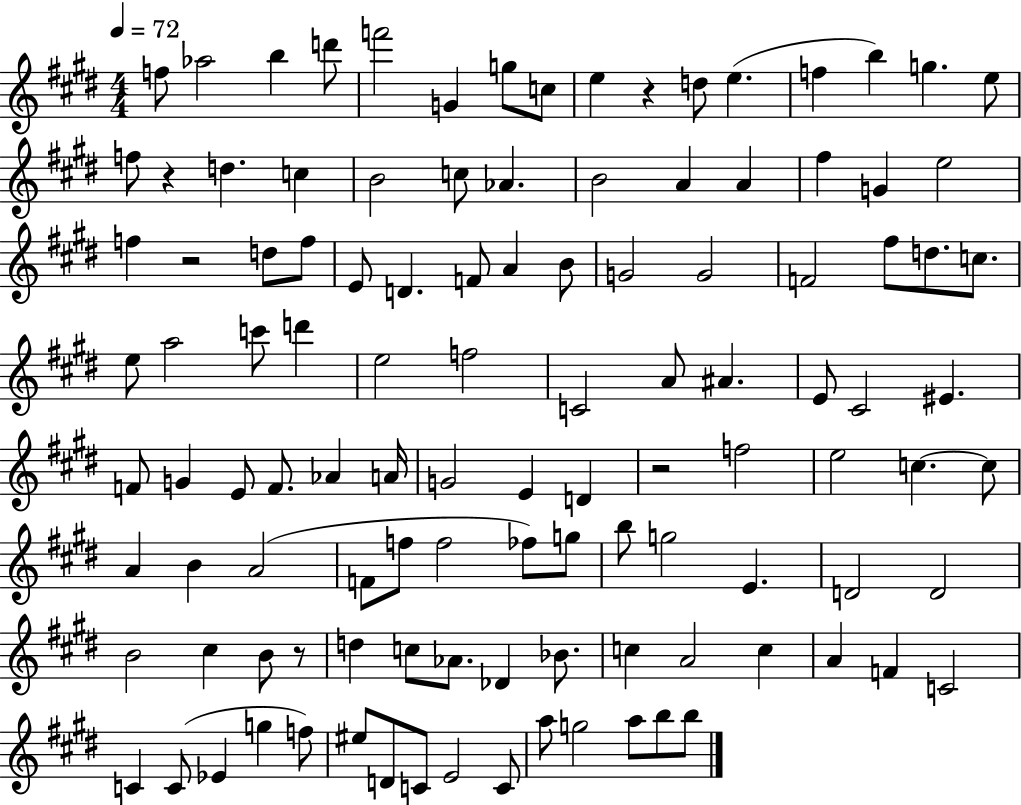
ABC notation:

X:1
T:
M:4/4
L:1/8
Q:1/4=72
K:E
=f _a4 b2 =d' | =f'4 =G2 =g =c | e2 z2 =d (e3 | =f2 b2) =g3 e |
=f z2 =d3 =c2 | B4 =c _A3 | B4 A2 A2 | f2 =G2 e4 |
=f2 z4 =d =f | E =D3 =F A2 B | =G4 =G4 | =F4 ^f =d3/2 =c3/2 |
e a4 =c' =d'2 | e4 =f4 | =C4 A ^A3 | E C4 ^E3 |
=F =G2 E =F3/2 _A2 =A/2 | =G4 E2 =D2 | z4 =f4 | e4 =c3- =c |
A2 B2 (A4 | =F =f =f4 _f) =g | b =g4 E3 | =D4 =D4 |
B4 c2 B z | =d2 =c _A3/2 _D2 _B3/2 | =c2 A4 =c2 | A2 =F2 =C4 |
=C2 (=C _E2 =g2 =f) | ^e =D =C =E4 =C | a =g4 a b b |]